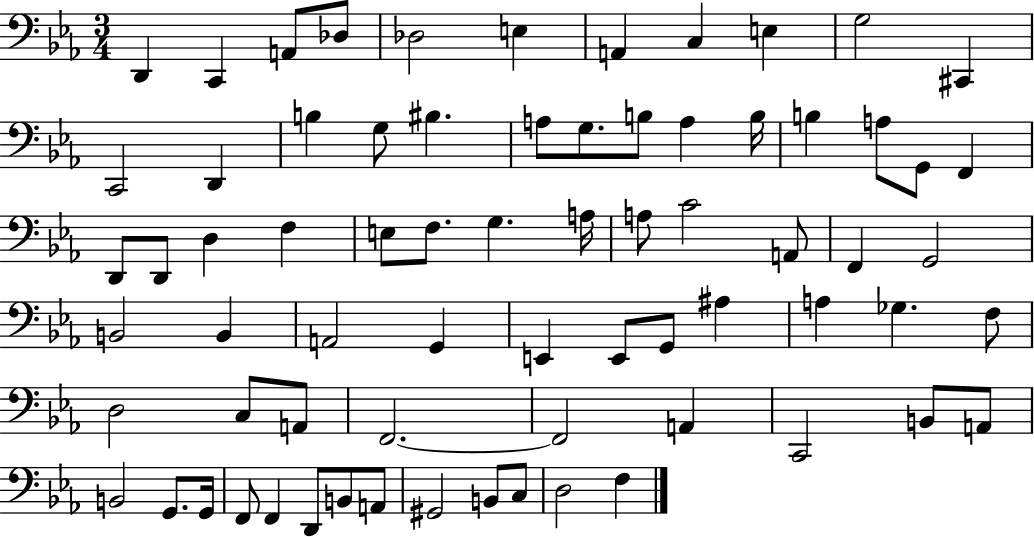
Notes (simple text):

D2/q C2/q A2/e Db3/e Db3/h E3/q A2/q C3/q E3/q G3/h C#2/q C2/h D2/q B3/q G3/e B#3/q. A3/e G3/e. B3/e A3/q B3/s B3/q A3/e G2/e F2/q D2/e D2/e D3/q F3/q E3/e F3/e. G3/q. A3/s A3/e C4/h A2/e F2/q G2/h B2/h B2/q A2/h G2/q E2/q E2/e G2/e A#3/q A3/q Gb3/q. F3/e D3/h C3/e A2/e F2/h. F2/h A2/q C2/h B2/e A2/e B2/h G2/e. G2/s F2/e F2/q D2/e B2/e A2/e G#2/h B2/e C3/e D3/h F3/q